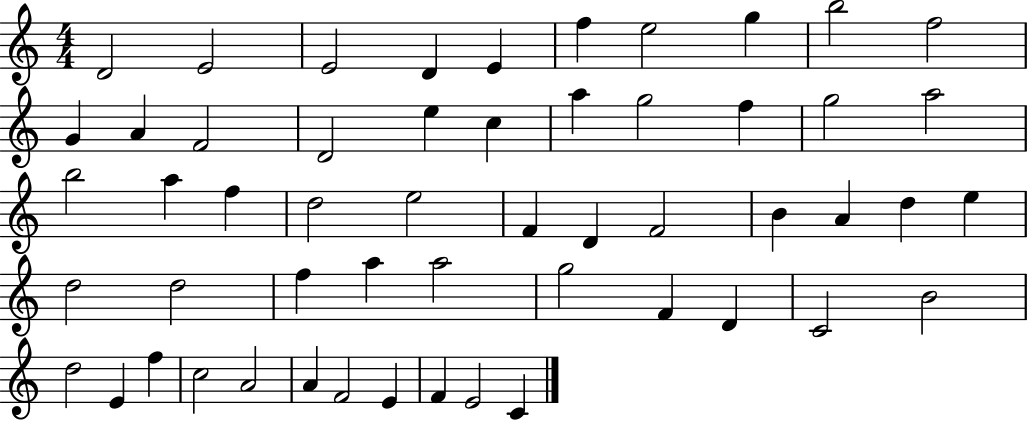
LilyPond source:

{
  \clef treble
  \numericTimeSignature
  \time 4/4
  \key c \major
  d'2 e'2 | e'2 d'4 e'4 | f''4 e''2 g''4 | b''2 f''2 | \break g'4 a'4 f'2 | d'2 e''4 c''4 | a''4 g''2 f''4 | g''2 a''2 | \break b''2 a''4 f''4 | d''2 e''2 | f'4 d'4 f'2 | b'4 a'4 d''4 e''4 | \break d''2 d''2 | f''4 a''4 a''2 | g''2 f'4 d'4 | c'2 b'2 | \break d''2 e'4 f''4 | c''2 a'2 | a'4 f'2 e'4 | f'4 e'2 c'4 | \break \bar "|."
}